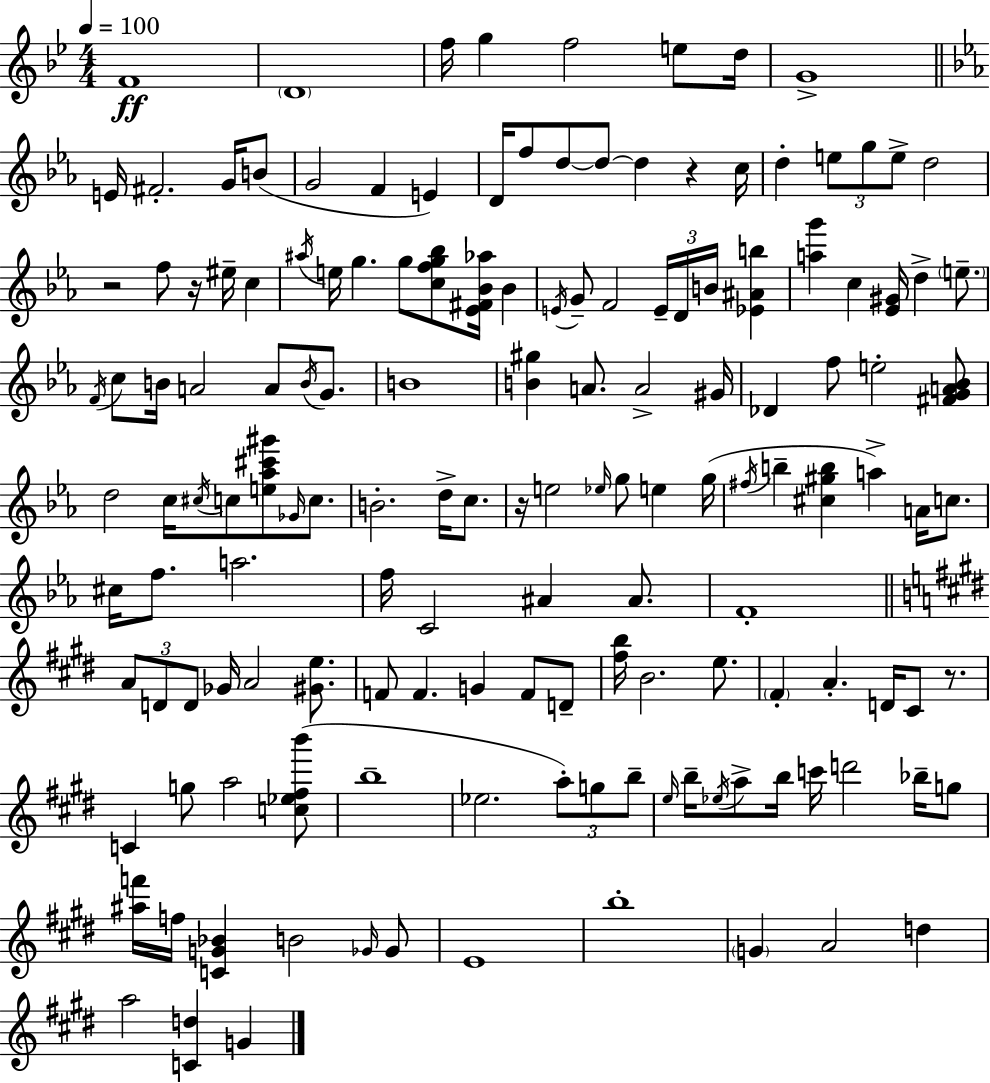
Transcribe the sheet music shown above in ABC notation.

X:1
T:
M:4/4
L:1/8
Q:1/4=100
K:Gm
!ff!F8 | D8 | f/2 g2 f4 =e d/2 | !accent!G8 ||
K:Eb
=E/2 .^F6 G/2 (=B | G4 F2 =E2) | D/2 f d- d- d2 z2 c/2 | .d2 (3=e g !accent!=e d4 |
z4 f z/2 !tenuto!^e/2 c2 | {/^a/2} =e/2 g3 g [cfgb] [_E^FB_a]/2 B2 | {/=E/2} !tenuto!G F4 (3!tenuto!=E/2 D/2 =B/2 [_E^A=b]2 | [=ag']2 c2 [E^G]/2 !accent!d2 !tenuto!=e3/2 |
{/F/2} c =B/2 =A4 =A {/=B/2} G3/2 | =B8 | [=B^g]2 =A3/2 !accent!=A4 ^G/2 | _D2 f .=e4 [^FG=AB] |
d4 c/2 {/^c/2} =c [=ea^c'^g'] {_G/2} =c3/2 | .=B6 !accent!d/2 c3/2 | z/2 =e4 {_e/2} g =e2 (g/2 | {/^f/2} !tenuto!=b2 [^c^g=b]2 !accent!=a2) =A/2 =c3/2 |
^c/2 f3/2 =a6 | f/2 C4 ^A2 ^A3/2 | .F8 ||
K:E
(3A =D =D _G/2 A4 [^Ge]3/2 | =F =F3 =G2 =F !tenuto!=D | [fb]/2 B6 e3/2 | .F2 .A3 =D/2 C z3/2 |
=C2 =g a4 ([=c_efb'] | !tenuto!b8 | _e6 (3.a) =g !tenuto!b | {e/2} !tenuto!b/2 {/_e/2} !accent!a b/2 =c'/2 =d'4 !tenuto!_b/2 =g |
[^a=f']/2 =f/2 [=C=G_B]2 =B4 {_G/2} _G | E8 | .b8 | =G2 A4 =d2 |
a4 [=C=d]2 =G2 |]